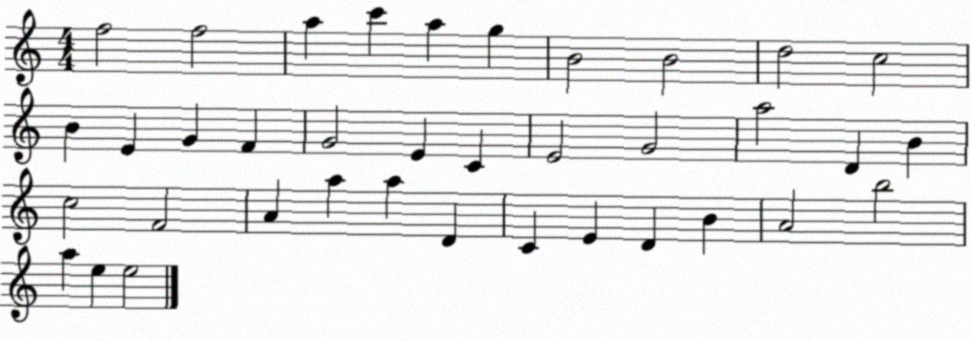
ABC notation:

X:1
T:
M:4/4
L:1/8
K:C
f4 f4 | a2 c'2 a2 g2 | B4 B4 | d4 c4 |
B2 E2 G2 F2 | G4 E2 C2 | E4 G4 | a4 D2 B2 |
c4 F4 | A2 a2 a2 D2 | C2 E2 D2 B2 | A4 b4 |
a2 e2 e4 |]